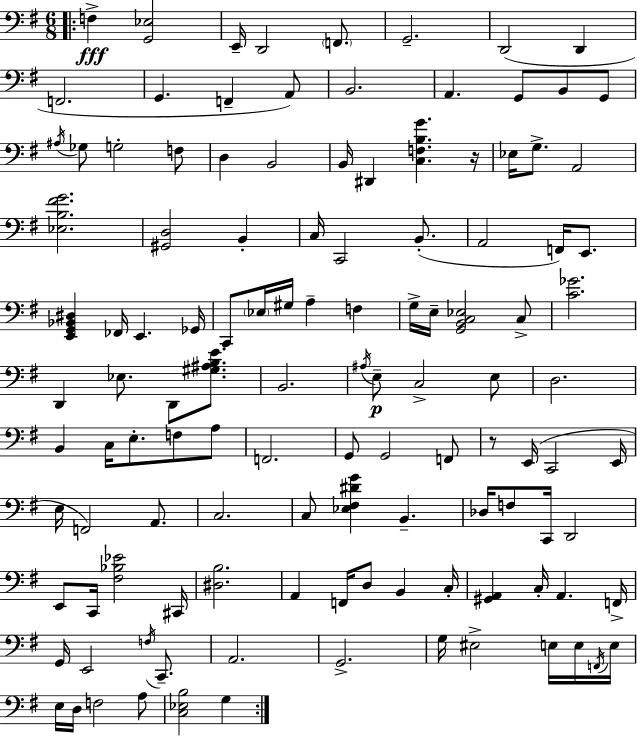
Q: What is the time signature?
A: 6/8